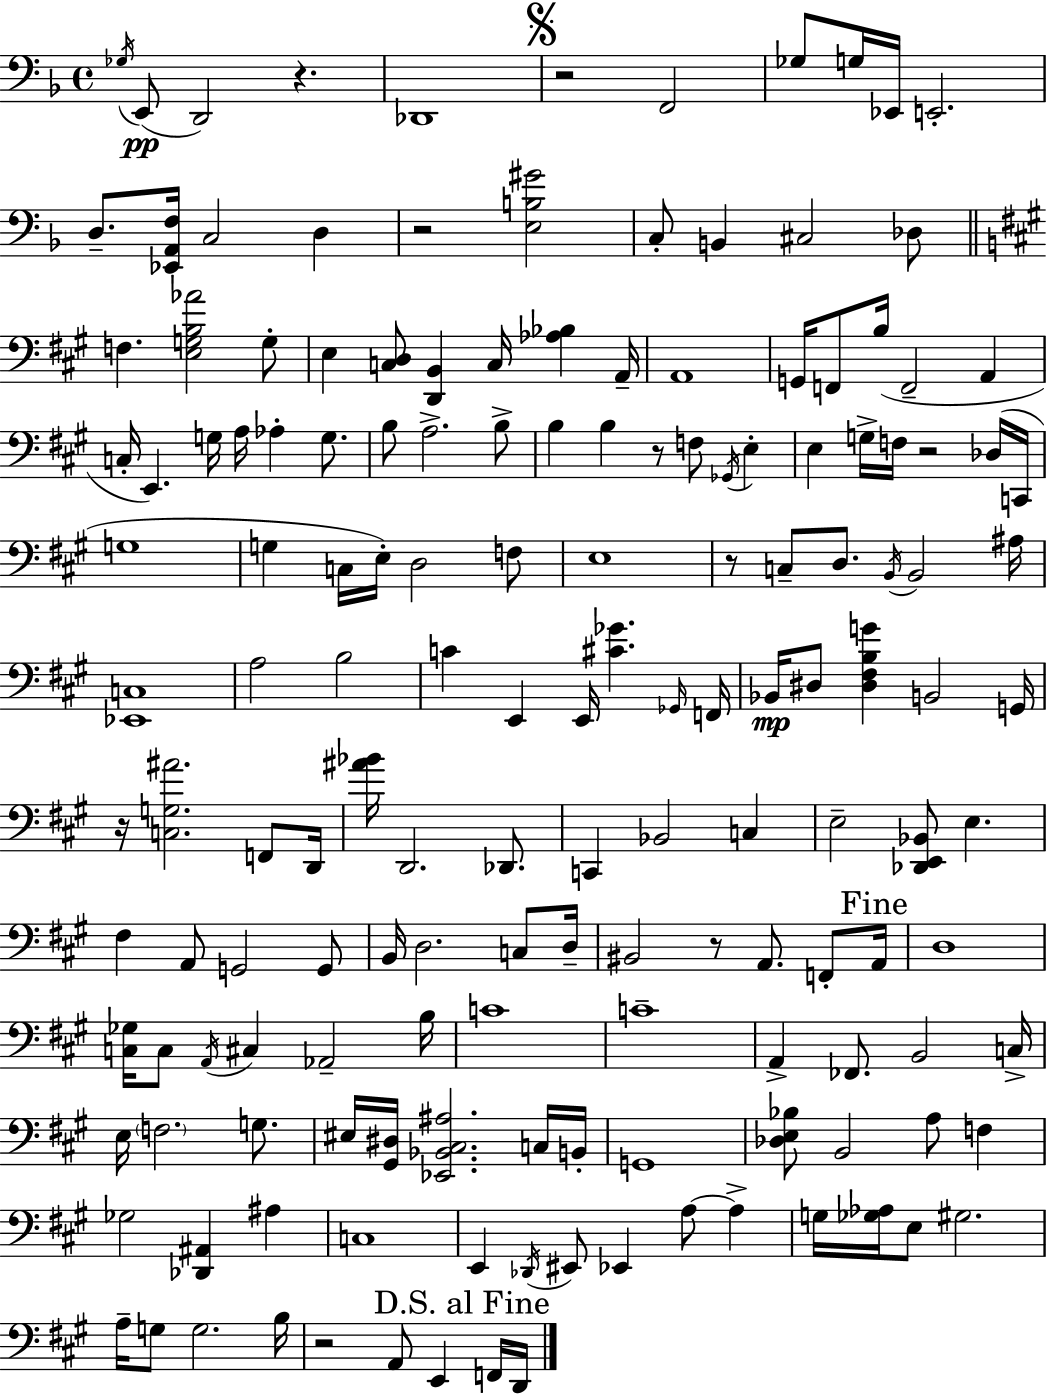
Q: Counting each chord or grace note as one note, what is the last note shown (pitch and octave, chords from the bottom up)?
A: D2